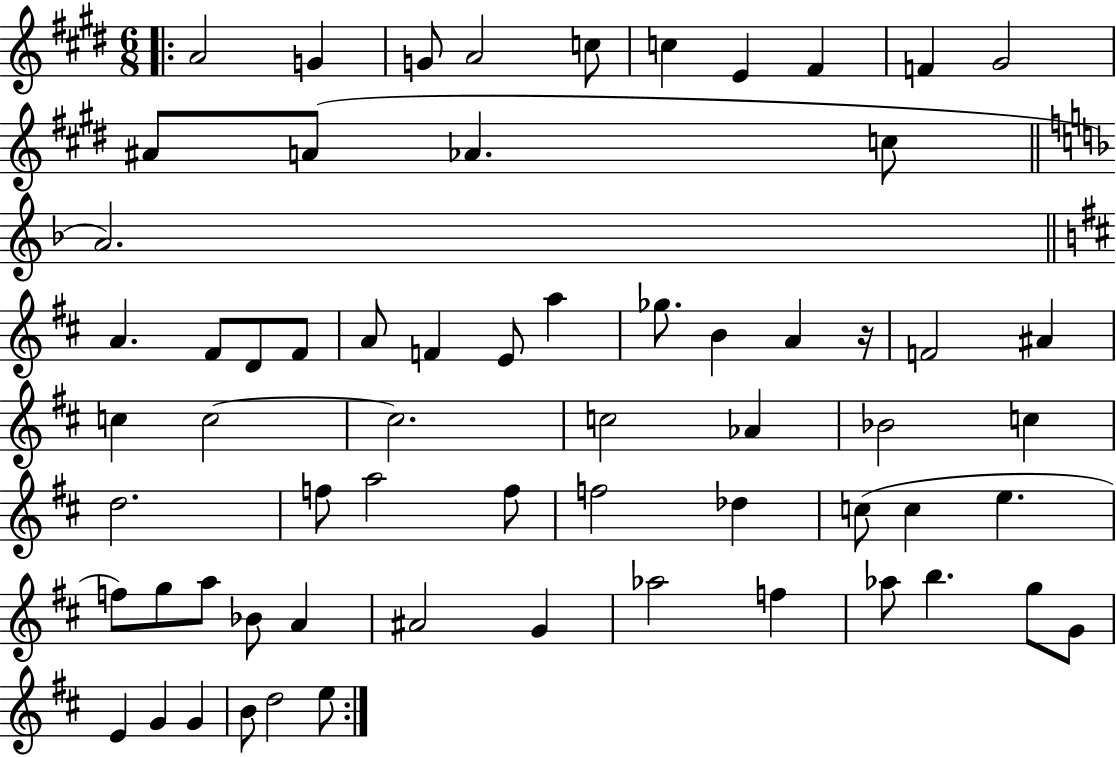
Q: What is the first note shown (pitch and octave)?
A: A4